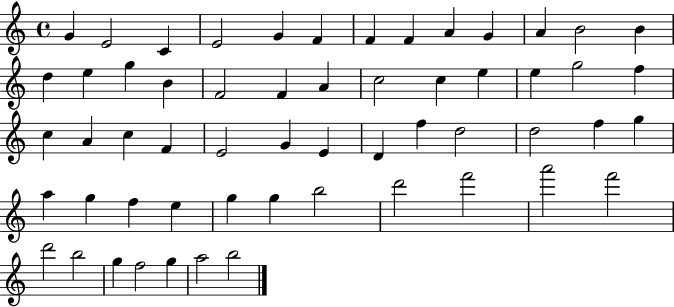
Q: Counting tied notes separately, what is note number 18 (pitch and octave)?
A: F4